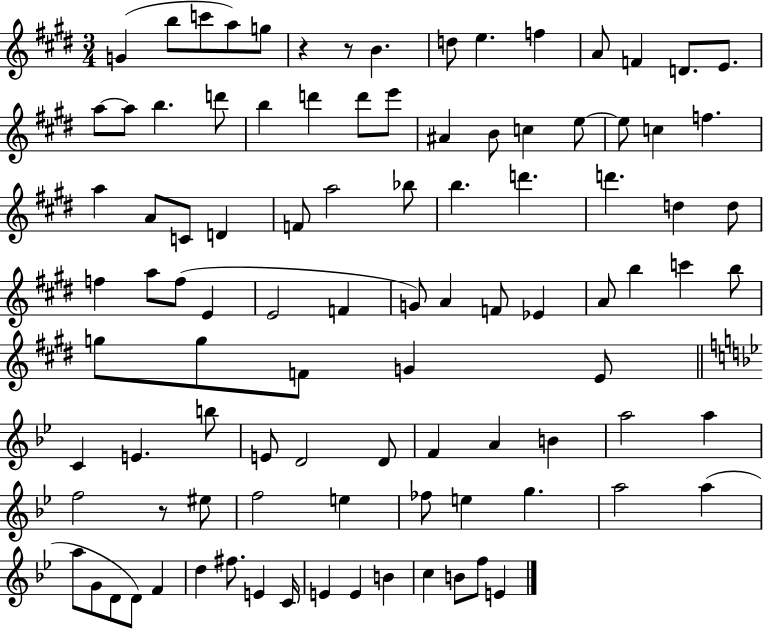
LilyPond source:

{
  \clef treble
  \numericTimeSignature
  \time 3/4
  \key e \major
  g'4( b''8 c'''8 a''8) g''8 | r4 r8 b'4. | d''8 e''4. f''4 | a'8 f'4 d'8. e'8. | \break a''8~ a''8 b''4. d'''8 | b''4 d'''4 d'''8 e'''8 | ais'4 b'8 c''4 e''8~ | e''8 c''4 f''4. | \break a''4 a'8 c'8 d'4 | f'8 a''2 bes''8 | b''4. d'''4. | d'''4. d''4 d''8 | \break f''4 a''8 f''8( e'4 | e'2 f'4 | g'8) a'4 f'8 ees'4 | a'8 b''4 c'''4 b''8 | \break g''8 g''8 f'8 g'4 e'8 | \bar "||" \break \key g \minor c'4 e'4. b''8 | e'8 d'2 d'8 | f'4 a'4 b'4 | a''2 a''4 | \break f''2 r8 eis''8 | f''2 e''4 | fes''8 e''4 g''4. | a''2 a''4( | \break a''8 g'8 d'8 d'8) f'4 | d''4 fis''8. e'4 c'16 | e'4 e'4 b'4 | c''4 b'8 f''8 e'4 | \break \bar "|."
}